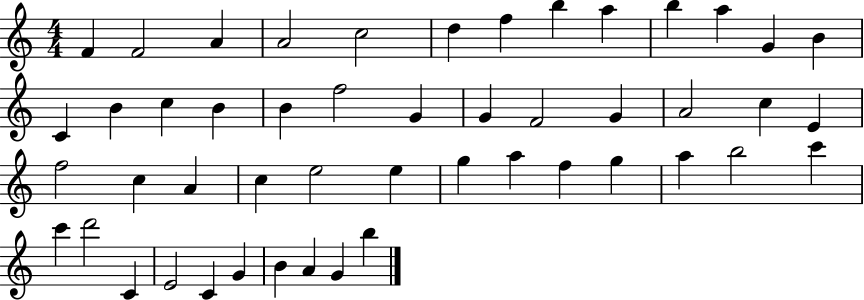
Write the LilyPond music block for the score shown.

{
  \clef treble
  \numericTimeSignature
  \time 4/4
  \key c \major
  f'4 f'2 a'4 | a'2 c''2 | d''4 f''4 b''4 a''4 | b''4 a''4 g'4 b'4 | \break c'4 b'4 c''4 b'4 | b'4 f''2 g'4 | g'4 f'2 g'4 | a'2 c''4 e'4 | \break f''2 c''4 a'4 | c''4 e''2 e''4 | g''4 a''4 f''4 g''4 | a''4 b''2 c'''4 | \break c'''4 d'''2 c'4 | e'2 c'4 g'4 | b'4 a'4 g'4 b''4 | \bar "|."
}